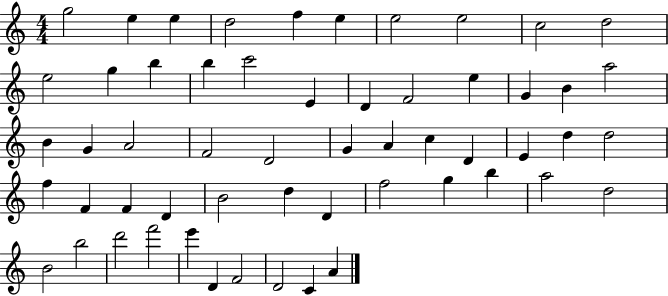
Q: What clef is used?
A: treble